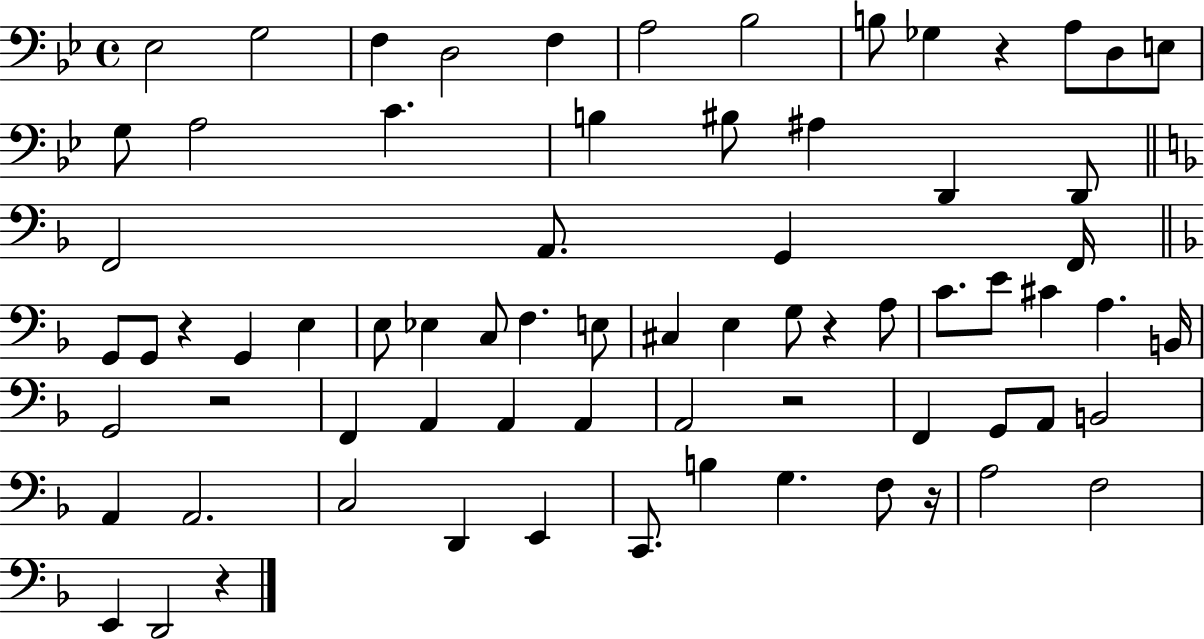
{
  \clef bass
  \time 4/4
  \defaultTimeSignature
  \key bes \major
  ees2 g2 | f4 d2 f4 | a2 bes2 | b8 ges4 r4 a8 d8 e8 | \break g8 a2 c'4. | b4 bis8 ais4 d,4 d,8 | \bar "||" \break \key f \major f,2 a,8. g,4 f,16 | \bar "||" \break \key f \major g,8 g,8 r4 g,4 e4 | e8 ees4 c8 f4. e8 | cis4 e4 g8 r4 a8 | c'8. e'8 cis'4 a4. b,16 | \break g,2 r2 | f,4 a,4 a,4 a,4 | a,2 r2 | f,4 g,8 a,8 b,2 | \break a,4 a,2. | c2 d,4 e,4 | c,8. b4 g4. f8 r16 | a2 f2 | \break e,4 d,2 r4 | \bar "|."
}